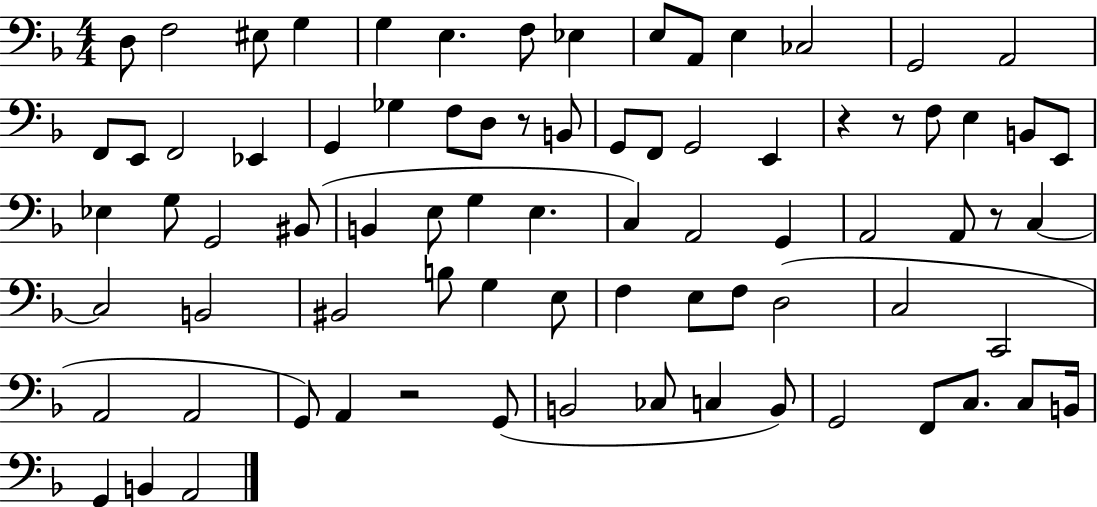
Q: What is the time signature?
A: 4/4